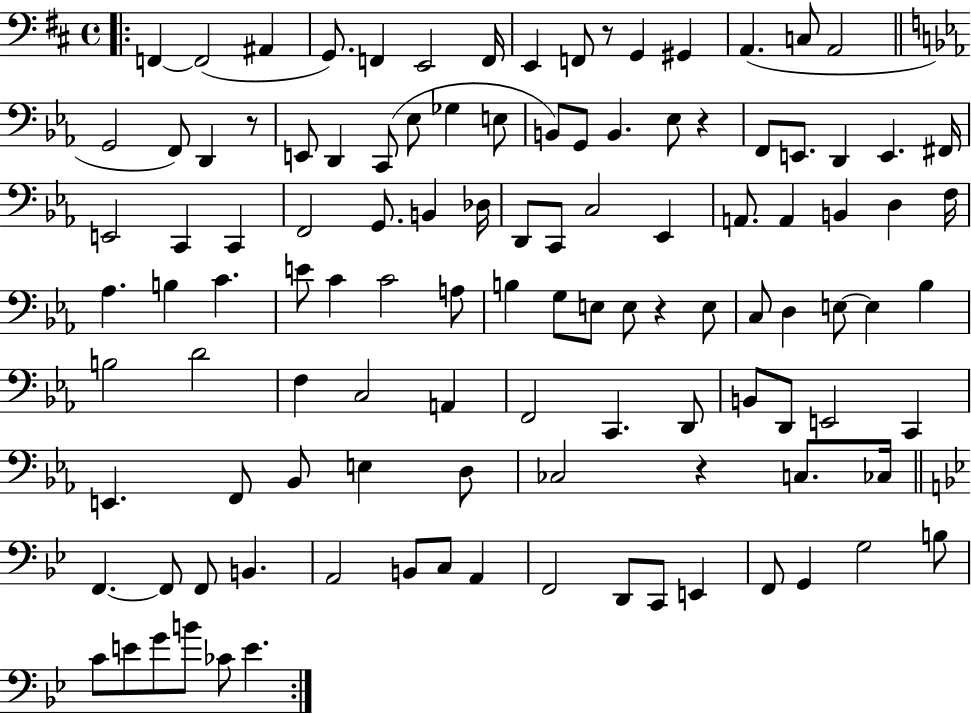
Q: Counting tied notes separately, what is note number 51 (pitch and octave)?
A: C4